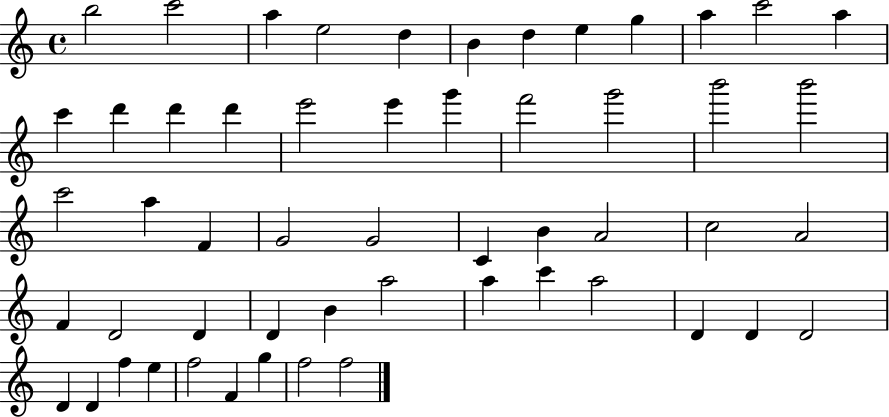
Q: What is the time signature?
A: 4/4